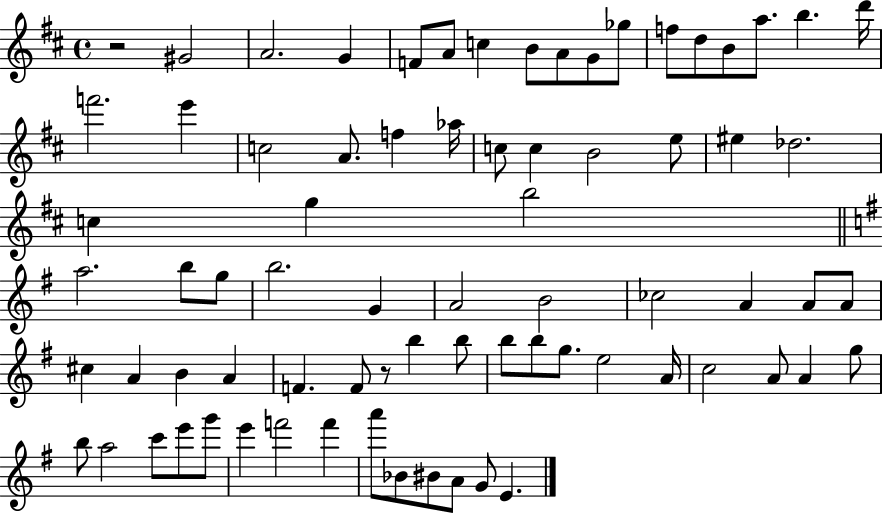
X:1
T:
M:C
L:1/8
K:D
z4 ^G4 | A6 G2 | =F A =c2 B A G _g | =f d B a3/2 b3 d'/2 |
=f'6 e'2 | =c4 A3/2 =f2 _a/2 | =c =c2 B4 e | ^e2 _d6 |
=c2 g2 b4 ||
K:G
a6 b g | b6 G2 | A4 B4 | _c4 A2 A A |
^c2 A2 B2 A2 | =F3 =F z b2 b | b b g3/2 e4 A/2 | c4 A A2 g |
b a4 c' e' g' | e'2 =f'4 =f'2 | a' _B ^B A G E3 |]